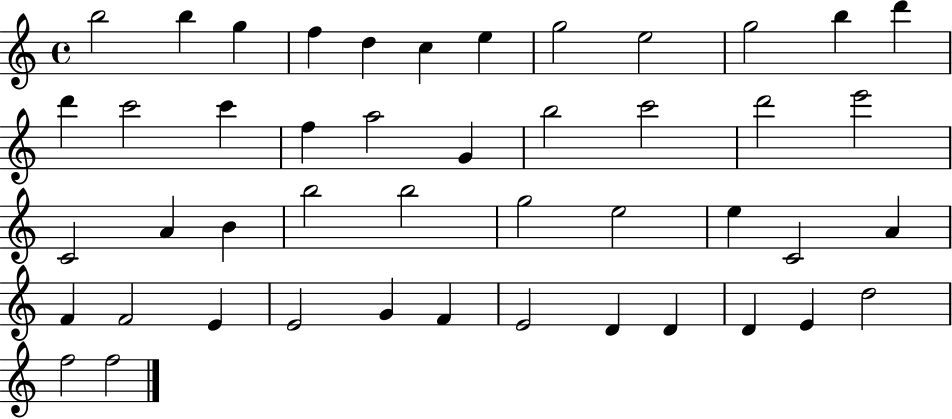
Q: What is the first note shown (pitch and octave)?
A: B5